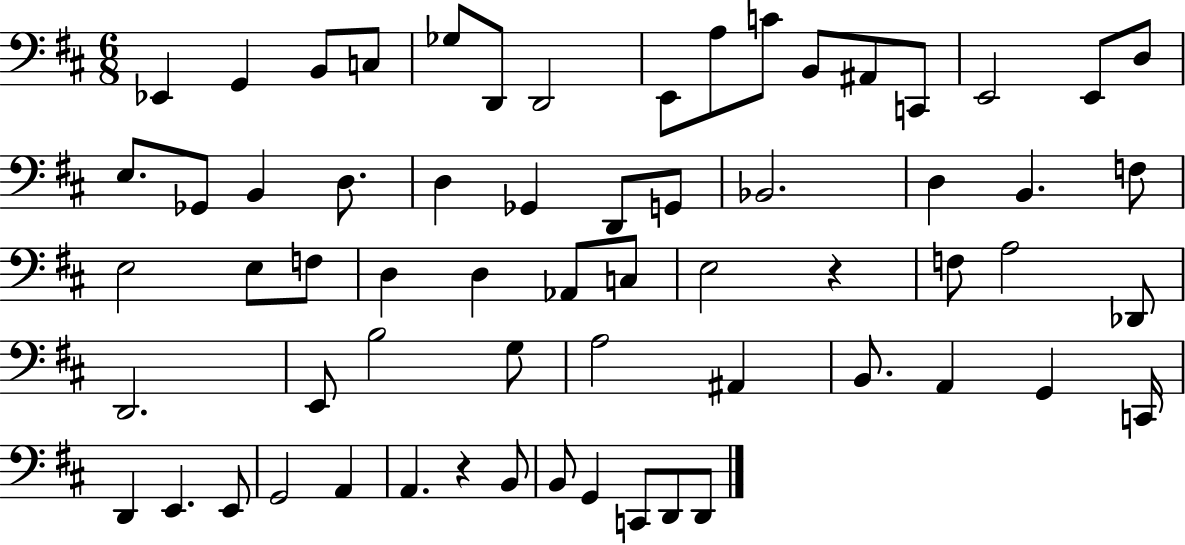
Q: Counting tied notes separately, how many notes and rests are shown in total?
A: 63